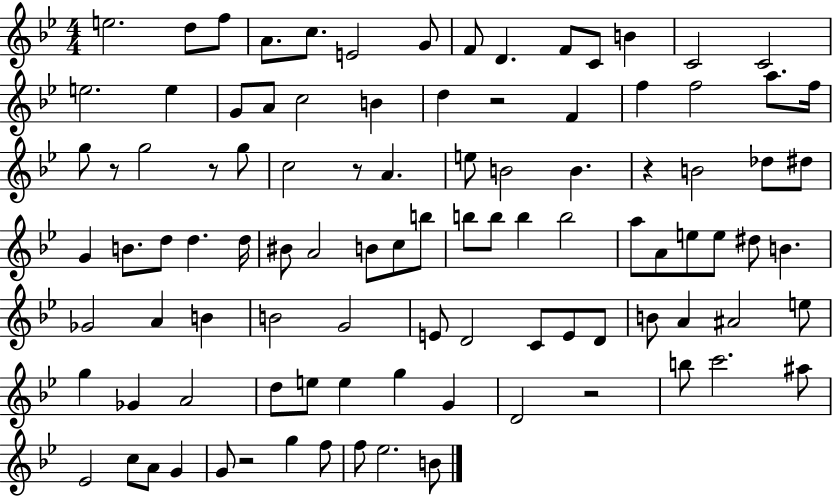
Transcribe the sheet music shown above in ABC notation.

X:1
T:
M:4/4
L:1/8
K:Bb
=e6 d f | A3/2 c3/2 =E4 G | F D3 F C =B2 | C4 C4 |
=e6 =e2 | G A c4 =B2 | d2 z4 F2 | f2 f4 a3/2 f/2 |
g z g4 z g | c4 z A3 | =e =B4 =B3 | z2 =B4 _d ^d |
G2 =B3/2 d d3 d/2 | ^B A4 =B c =b | =b =b =b2 =b4 | a A =e =e ^d =B3 |
_G4 A2 =B2 | =B4 G4 | =E D4 C =E D | =B A2 ^A4 =e |
g2 _G2 A4 | d =e =e2 g2 G2 | D4 z4 | =b c'6 ^a |
E4 c A G2 | G z4 g2 f | f e6 =B |]